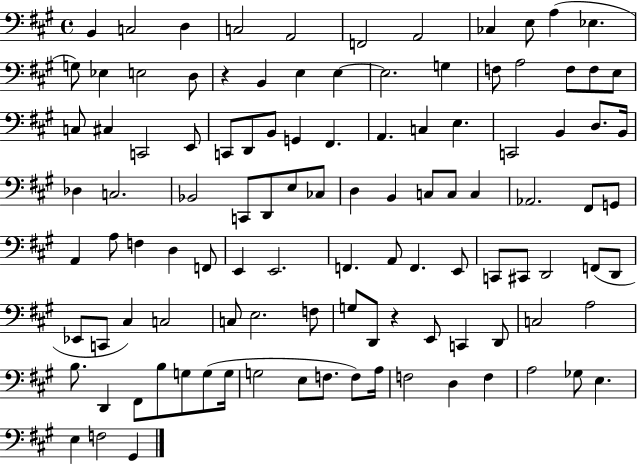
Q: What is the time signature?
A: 4/4